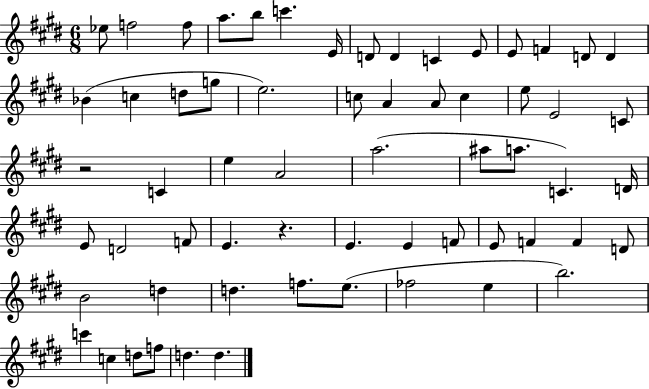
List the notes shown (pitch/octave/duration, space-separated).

Eb5/e F5/h F5/e A5/e. B5/e C6/q. E4/s D4/e D4/q C4/q E4/e E4/e F4/q D4/e D4/q Bb4/q C5/q D5/e G5/e E5/h. C5/e A4/q A4/e C5/q E5/e E4/h C4/e R/h C4/q E5/q A4/h A5/h. A#5/e A5/e. C4/q. D4/s E4/e D4/h F4/e E4/q. R/q. E4/q. E4/q F4/e E4/e F4/q F4/q D4/e B4/h D5/q D5/q. F5/e. E5/e. Fb5/h E5/q B5/h. C6/q C5/q D5/e F5/e D5/q. D5/q.